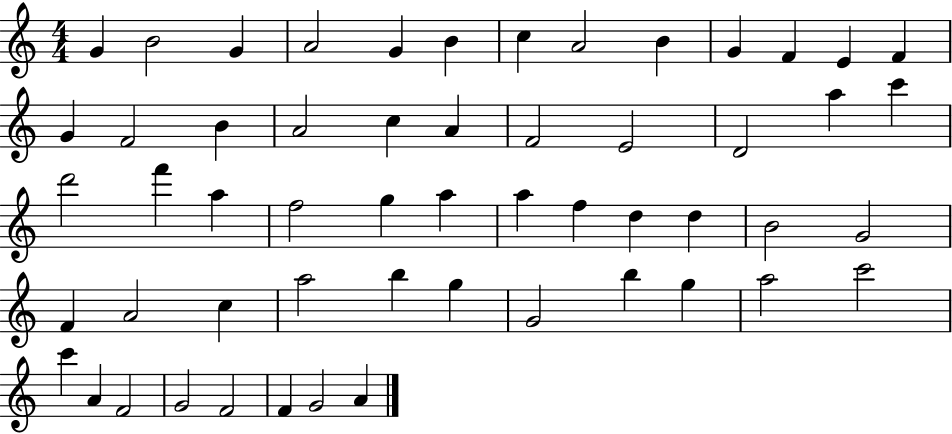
{
  \clef treble
  \numericTimeSignature
  \time 4/4
  \key c \major
  g'4 b'2 g'4 | a'2 g'4 b'4 | c''4 a'2 b'4 | g'4 f'4 e'4 f'4 | \break g'4 f'2 b'4 | a'2 c''4 a'4 | f'2 e'2 | d'2 a''4 c'''4 | \break d'''2 f'''4 a''4 | f''2 g''4 a''4 | a''4 f''4 d''4 d''4 | b'2 g'2 | \break f'4 a'2 c''4 | a''2 b''4 g''4 | g'2 b''4 g''4 | a''2 c'''2 | \break c'''4 a'4 f'2 | g'2 f'2 | f'4 g'2 a'4 | \bar "|."
}